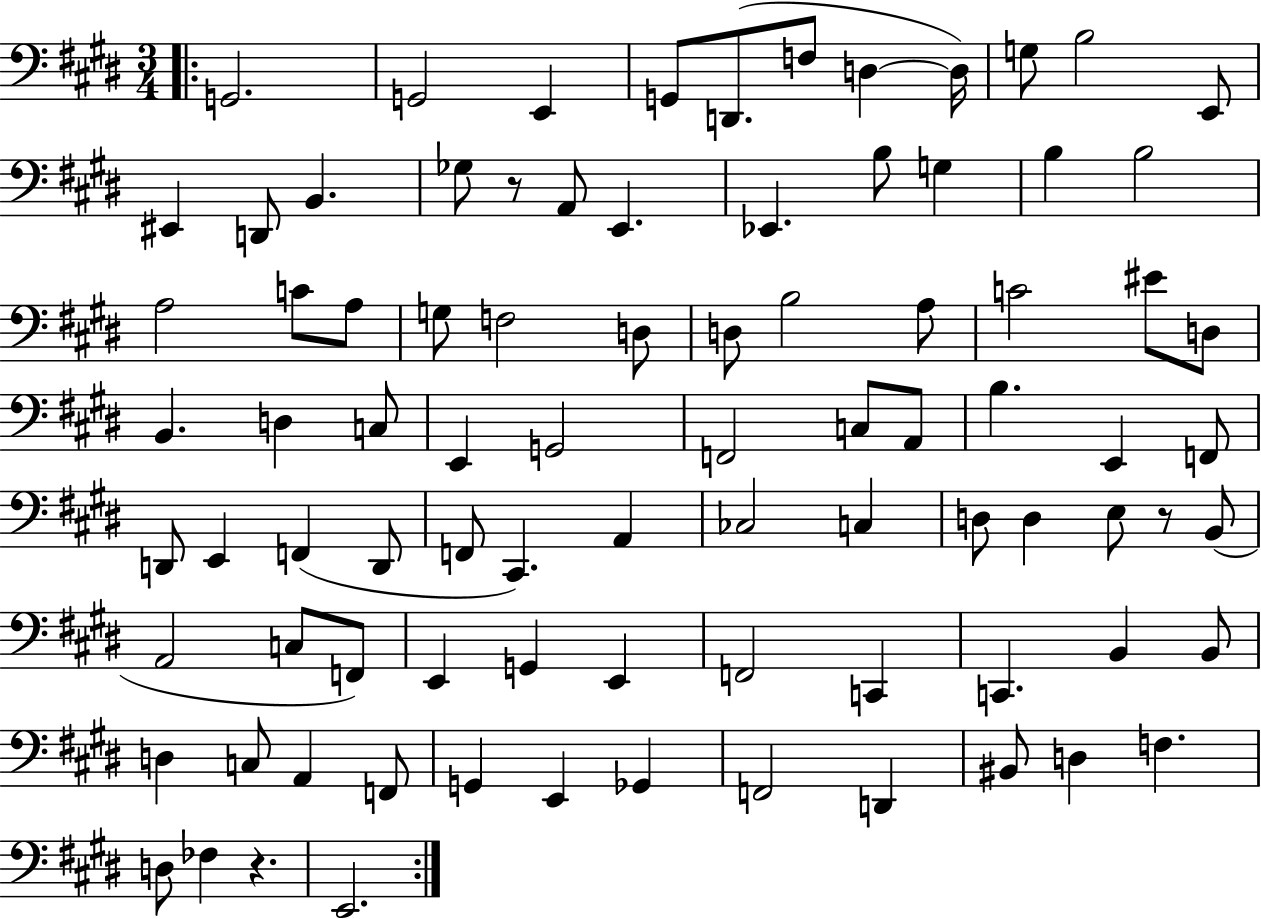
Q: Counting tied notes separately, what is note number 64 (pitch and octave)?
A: E2